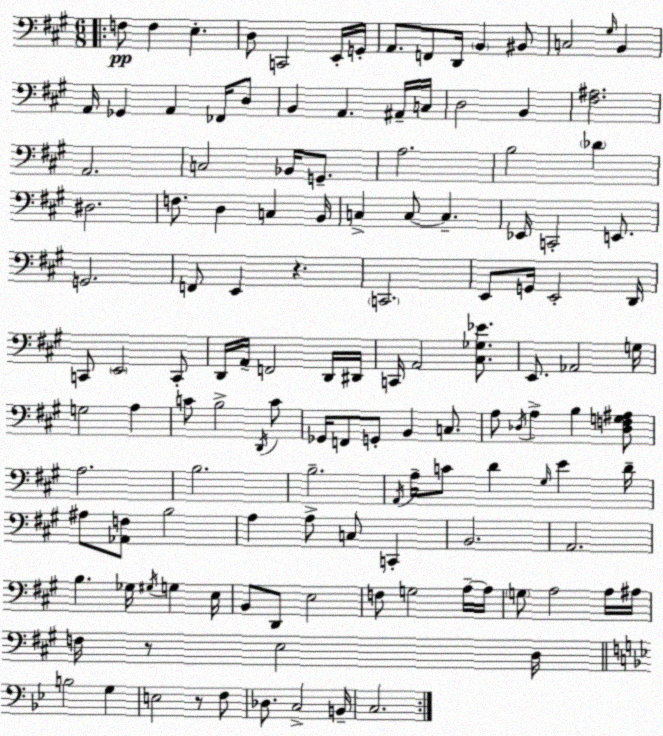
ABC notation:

X:1
T:
M:6/8
L:1/8
K:A clef=bass
|: !pp!=F, =F,2 .E,3 | D, =C,,4 .E,,/2 .=G,,/2 | A,,3/2 =F,, D,,/2 B,,2 ^B,, | =C,4 {G,/2} B,,2 |
A,,/2 _G,,2 A,,2 _F,,/2 D, | B,,2 A,,3 !tenuto!^A,,/2 =C,/2 | D,4 B,,2 | [F,^A,]6 |
A,,6 | =C,4 _B,,/2 !tenuto!=G,,3/2 | A,6 | B,4 _D2 |
^D,6 | =F,3/2 D,2 =C,2 B,,/2 | !accent!=C,2 =C,- !tenuto!=C,3 | _E,,/2 .=C,,4 =E,,3/2 |
=G,,6 | =F,, E,,2 z3 | =C,,6 | E,, =G,,/2 .E,,4 D,,/2 |
=C,, E,,4 .=C,, | D,,/2 !tenuto!A,,/2 =F,,4 D,,/2 ^D,,/2 | =C,,/2 A,,4 [^C,_G,_E]3/2 | E,,3/2 _A,,4 =G,/2 |
=G,4 A,2 | =C !accent!B,4 {/D,,/2} =C | _G,,/2 =F,, .=G,, B,,2 =C,3/2 | A, {/_D,/2} !accent!A,2 B,2 [_D,=F,=G,^A,] |
A,6 | B,6 | !tenuto!B,6 | {/A,,/2} !tenuto!A,/2 =C D2 {G,/2} E2 !tenuto!D/2 |
^A, [_A,,=F,] B,4 | A,2 !accent!A, =C, .=C,,2 | B,,6 | A,,6 |
B,3 _G,/2 {/^G,/2} =G,2 E,/2 | B,, D,, E,4 | =F, =G,4 !tenuto!A,/2- A,/2 | =G, A,4 A,/2 ^A,/2 |
=F,/2 z E,4 D,/2 ||
K:Bb clef=bass
=B,4 G,2 | =E,4 z F, | _D,3/2 !accent!C,4 !tenuto!=B,,/2 | C,6 :|